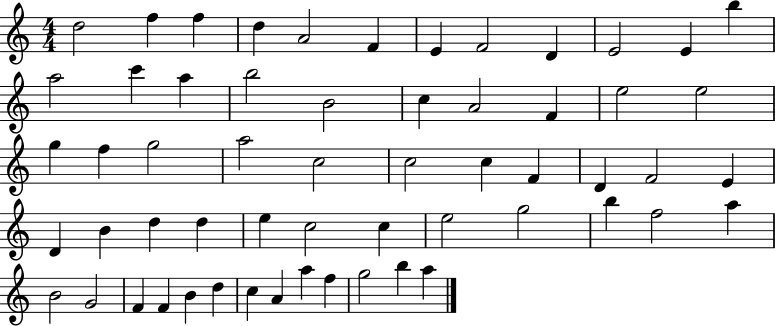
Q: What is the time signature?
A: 4/4